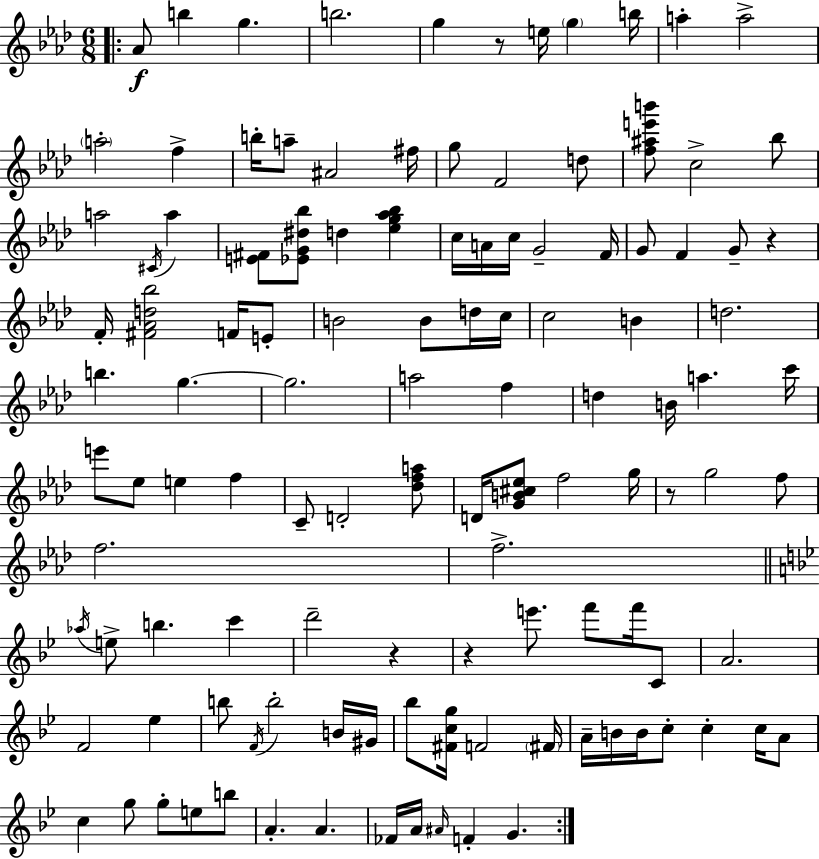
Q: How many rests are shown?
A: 5